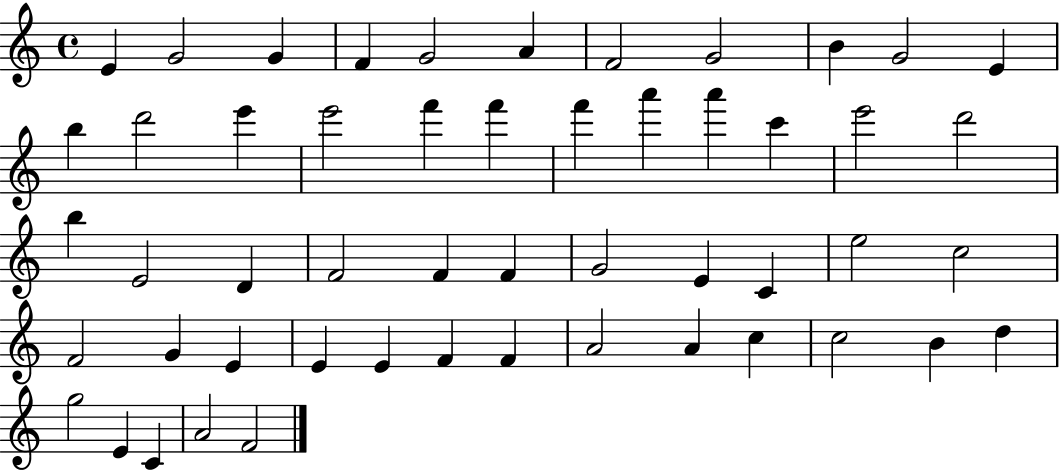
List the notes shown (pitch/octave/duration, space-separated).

E4/q G4/h G4/q F4/q G4/h A4/q F4/h G4/h B4/q G4/h E4/q B5/q D6/h E6/q E6/h F6/q F6/q F6/q A6/q A6/q C6/q E6/h D6/h B5/q E4/h D4/q F4/h F4/q F4/q G4/h E4/q C4/q E5/h C5/h F4/h G4/q E4/q E4/q E4/q F4/q F4/q A4/h A4/q C5/q C5/h B4/q D5/q G5/h E4/q C4/q A4/h F4/h